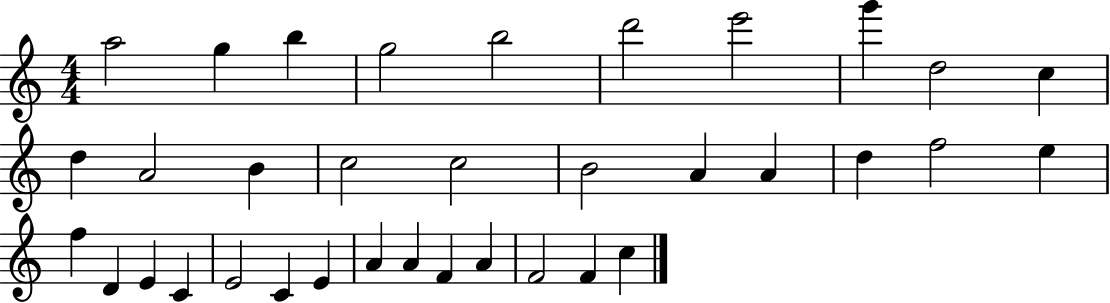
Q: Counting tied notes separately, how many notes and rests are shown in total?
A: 35